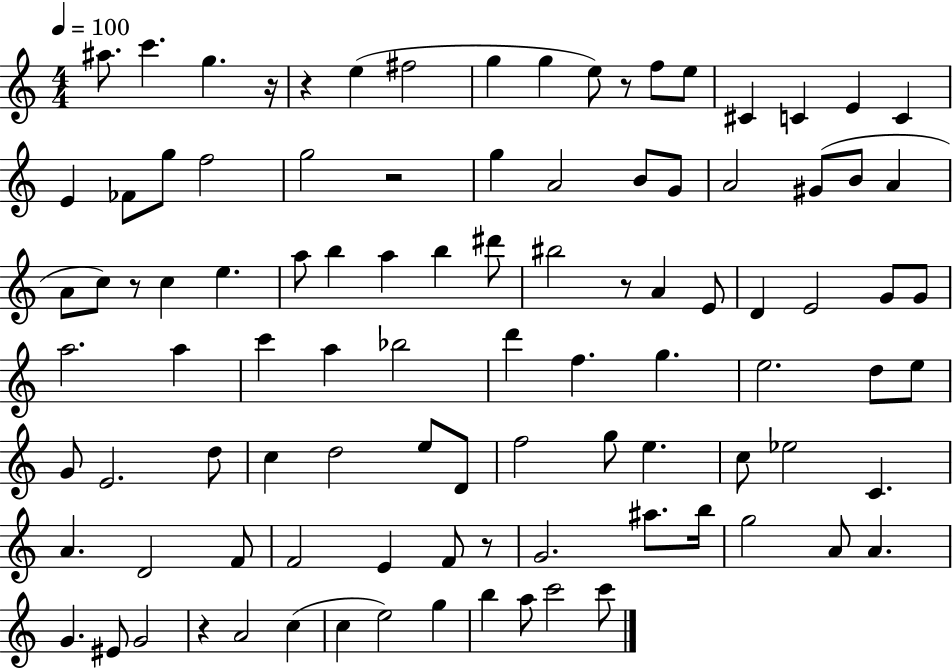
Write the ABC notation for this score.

X:1
T:
M:4/4
L:1/8
Q:1/4=100
K:C
^a3/2 c'3 g3 z/2 | z2 (e2 ^f4 | g2 g2 e) z f e | ^C2 =C2 E2 =C2 |
E2 _F g =f4 | g4 z4 | g2 A4 B G | A4 (^G B A2 |
A c) z c2 e3 | a b2 a2 b2 ^d' | ^b4 z A2 E | D2 E4 G G |
a6 a2 | c'2 a2 _b4 | d'2 f3 g3 | e6 d e |
G E6 d | c2 d4 e D | f4 g e3 | c _e4 C3 |
A3 D4 F | F4 E2 F z | G6 ^a3/2 b/2 | g4 A A3 |
G3 ^E G4 | z2 A4 (c2 | c2 e4) g2 | b2 a c'4 c' |]